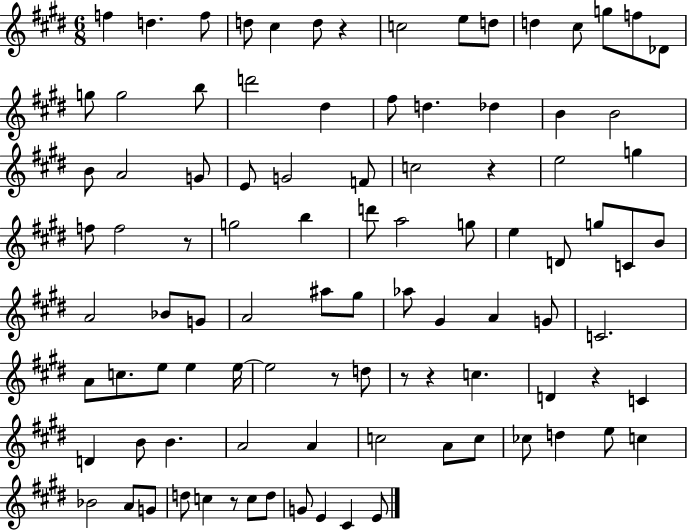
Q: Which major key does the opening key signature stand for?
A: E major